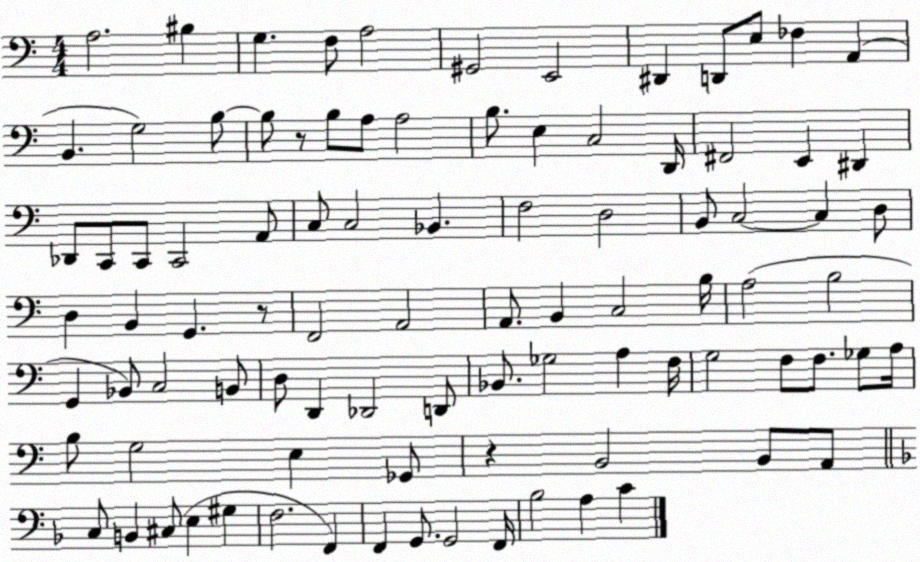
X:1
T:
M:4/4
L:1/8
K:C clef=bass
A,6 ^B,2 | G,3 F, A,4 | ^G,,4 E,,4 | ^D,,2 =D,, E, _F,2 (A,,2 |
B,,3 G,4) B,- | B, z B, A, A,4 | B,3/2 E,2 C,4 D,,/2 | ^F,,4 E,,2 ^D,,2 |
_D,, C,, C,, C,,4 A,, | C, C,4 _B,,3 | F,4 D,4 | B,, C,4- C,2 D, |
D,2 B,,2 G,,3 z | F,,4 A,,4 | A,,3/2 B,,2 C,4 B,/2 | (A,4 B,4 |
G,,2 _B,,) C,4 =B,, | D, D,,2 _D,,4 =D,, | _B,,3/2 _G,4 A,2 F,/2 | G,4 F, F,3/2 _G, A,/2 |
B, G,4 E,2 _G,, | z2 B,,4 B,, A,, ||
K:F clef=bass
C, =B,,2 (^C, E,2 ^G,2 | F,6 F,,2) | F,,2 G,,3/2 G,,4 F,,/2 | B,4 A,2 C2 |]